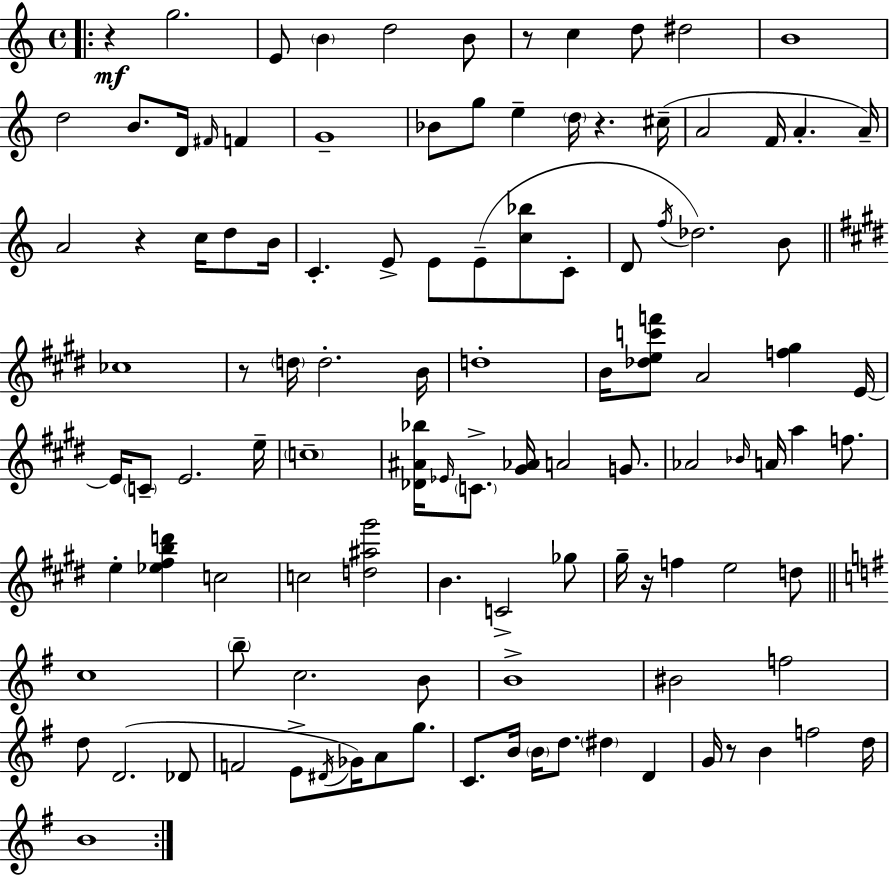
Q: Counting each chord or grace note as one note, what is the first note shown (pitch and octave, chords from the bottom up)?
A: G5